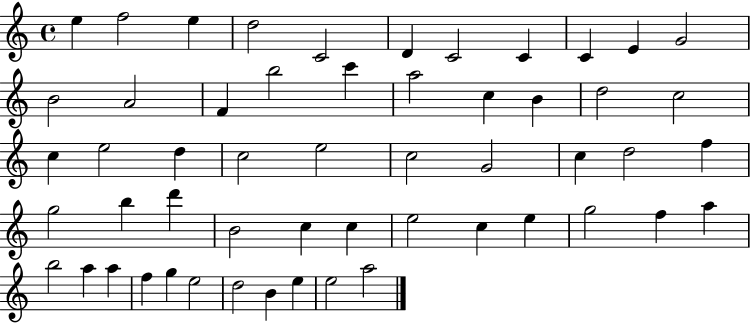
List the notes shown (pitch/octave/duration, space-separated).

E5/q F5/h E5/q D5/h C4/h D4/q C4/h C4/q C4/q E4/q G4/h B4/h A4/h F4/q B5/h C6/q A5/h C5/q B4/q D5/h C5/h C5/q E5/h D5/q C5/h E5/h C5/h G4/h C5/q D5/h F5/q G5/h B5/q D6/q B4/h C5/q C5/q E5/h C5/q E5/q G5/h F5/q A5/q B5/h A5/q A5/q F5/q G5/q E5/h D5/h B4/q E5/q E5/h A5/h